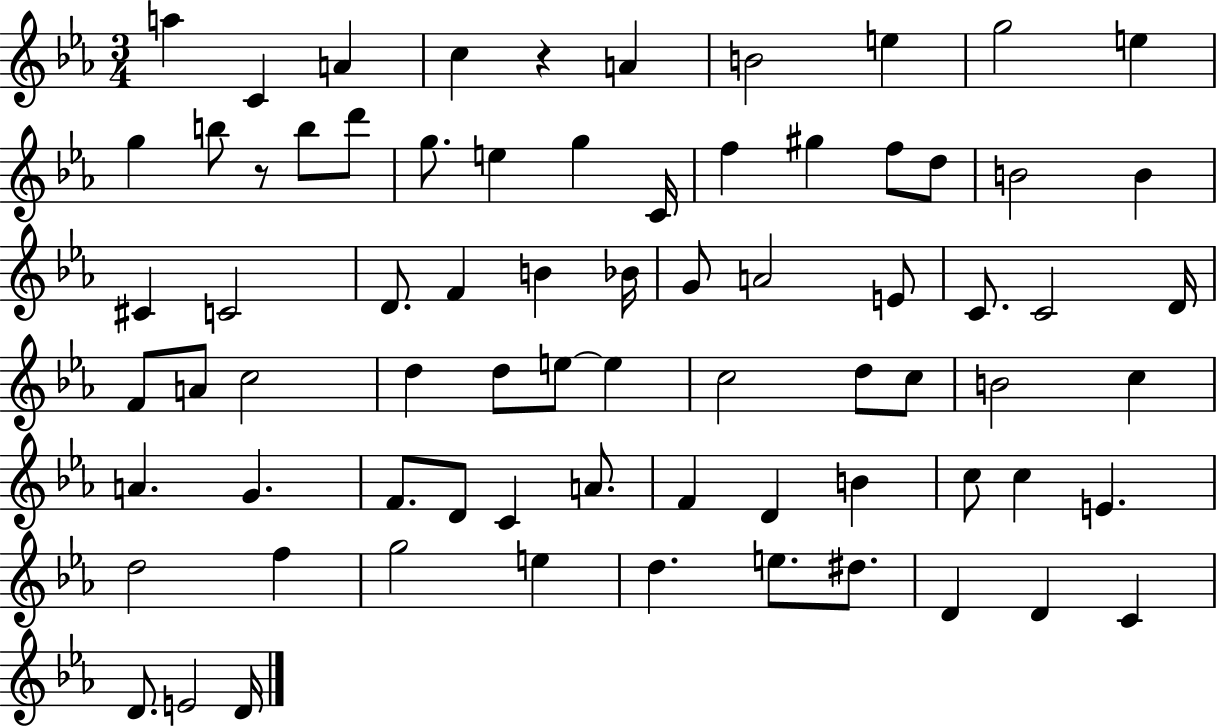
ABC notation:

X:1
T:
M:3/4
L:1/8
K:Eb
=a2 C2 =A2 | c2 z2 =A2 | =B4 =e2 | g4 =e2 |
g2 =b z =b d' | g3/2 =e2 g2 C/2 | f2 ^g2 f d | =B4 =B2 |
^C2 =C4 | D3/2 F2 =B2 _B/2 | G =A4 =E | C3/2 C4 D/2 |
F =A c4 | d2 d =e- =e2 | c4 d c | =B4 c2 |
=A3 G3 | F3/2 D C2 =A3/2 | F2 D2 =B2 | c c2 =E3 |
d4 f2 | g4 =e2 | d3 =e3/2 ^d3/2 | D2 D2 C2 |
D3/2 =E4 D/2 |]